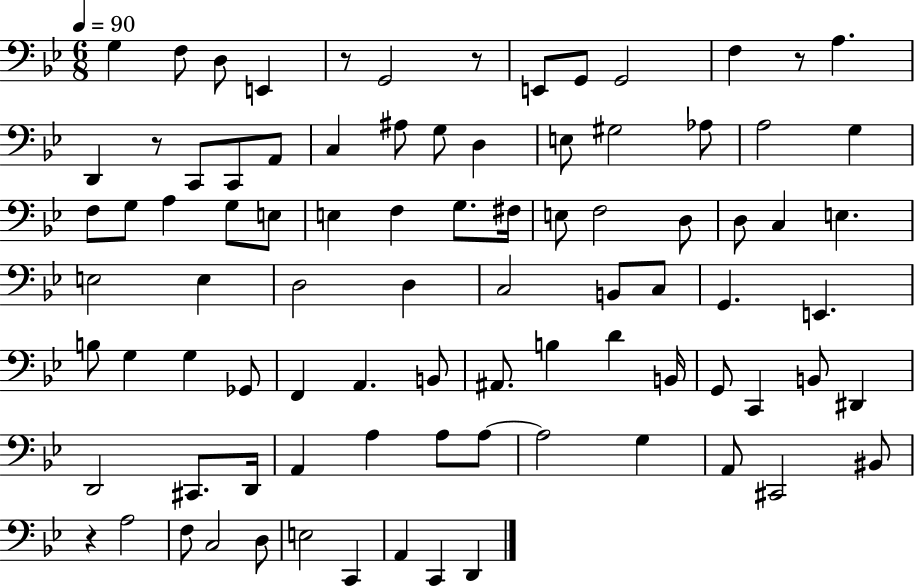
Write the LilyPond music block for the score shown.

{
  \clef bass
  \numericTimeSignature
  \time 6/8
  \key bes \major
  \tempo 4 = 90
  g4 f8 d8 e,4 | r8 g,2 r8 | e,8 g,8 g,2 | f4 r8 a4. | \break d,4 r8 c,8 c,8 a,8 | c4 ais8 g8 d4 | e8 gis2 aes8 | a2 g4 | \break f8 g8 a4 g8 e8 | e4 f4 g8. fis16 | e8 f2 d8 | d8 c4 e4. | \break e2 e4 | d2 d4 | c2 b,8 c8 | g,4. e,4. | \break b8 g4 g4 ges,8 | f,4 a,4. b,8 | ais,8. b4 d'4 b,16 | g,8 c,4 b,8 dis,4 | \break d,2 cis,8. d,16 | a,4 a4 a8 a8~ | a2 g4 | a,8 cis,2 bis,8 | \break r4 a2 | f8 c2 d8 | e2 c,4 | a,4 c,4 d,4 | \break \bar "|."
}